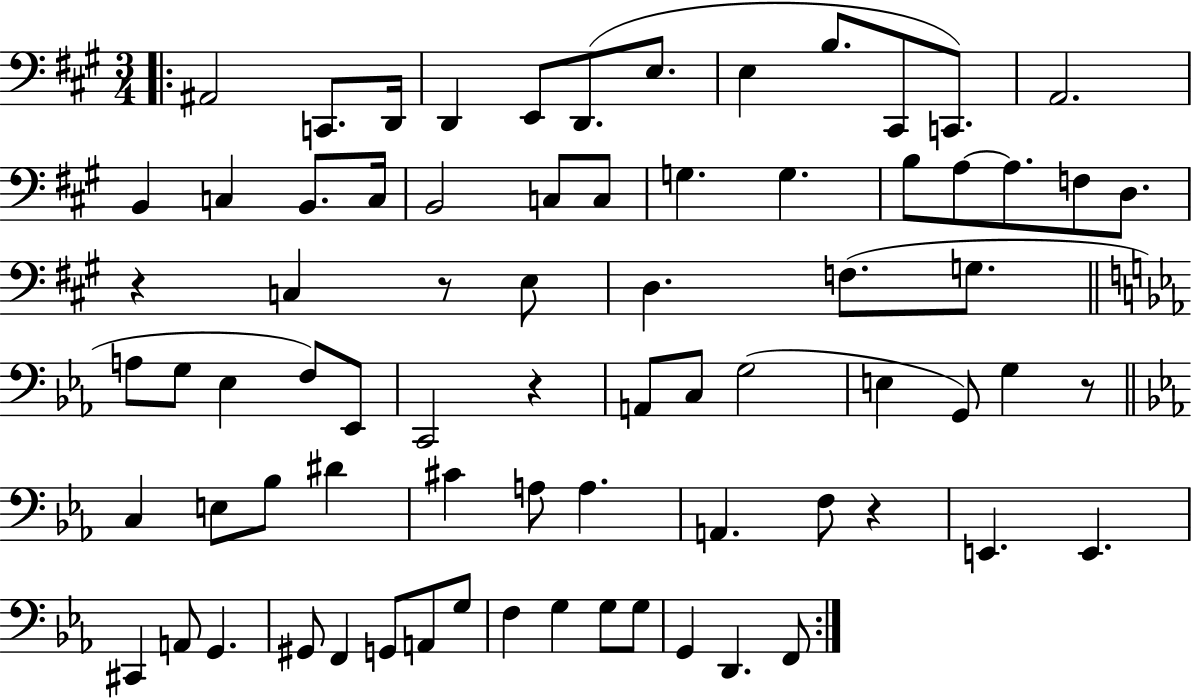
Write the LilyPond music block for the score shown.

{
  \clef bass
  \numericTimeSignature
  \time 3/4
  \key a \major
  \repeat volta 2 { \bar ".|:" ais,2 c,8. d,16 | d,4 e,8 d,8.( e8. | e4 b8. cis,8 c,8.) | a,2. | \break b,4 c4 b,8. c16 | b,2 c8 c8 | g4. g4. | b8 a8~ a8. f8 d8. | \break r4 c4 r8 e8 | d4. f8.( g8. | \bar "||" \break \key ees \major a8 g8 ees4 f8) ees,8 | c,2 r4 | a,8 c8 g2( | e4 g,8) g4 r8 | \break \bar "||" \break \key c \minor c4 e8 bes8 dis'4 | cis'4 a8 a4. | a,4. f8 r4 | e,4. e,4. | \break cis,4 a,8 g,4. | gis,8 f,4 g,8 a,8 g8 | f4 g4 g8 g8 | g,4 d,4. f,8 | \break }
}